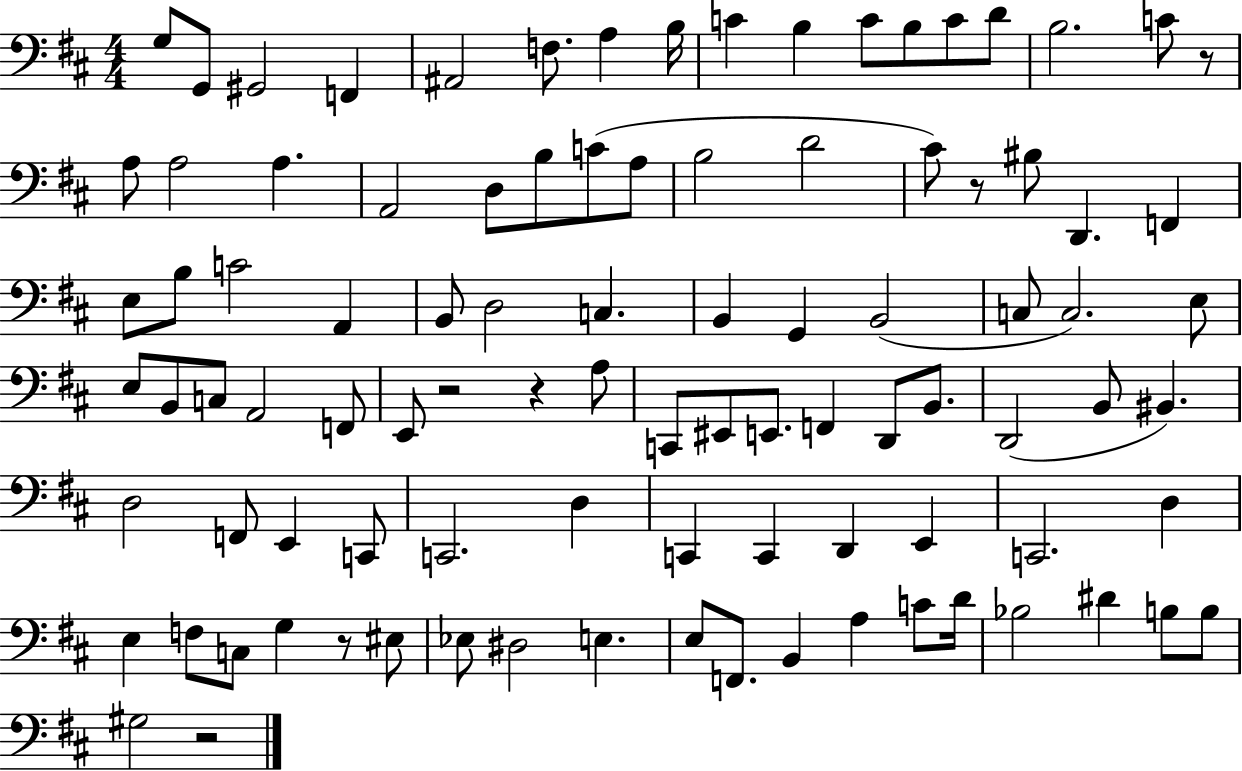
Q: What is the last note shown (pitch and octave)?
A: G#3